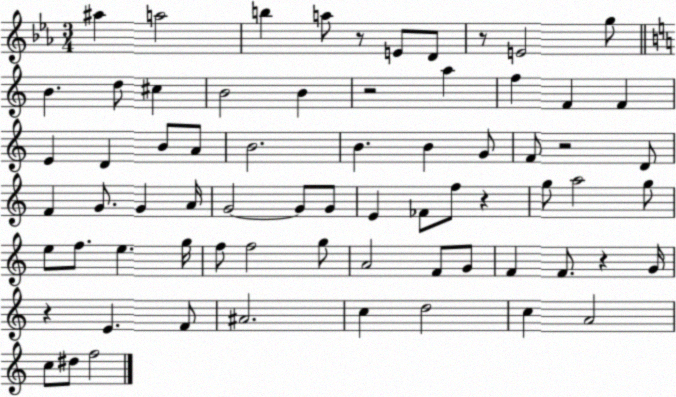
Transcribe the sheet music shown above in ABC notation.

X:1
T:
M:3/4
L:1/8
K:Eb
^a2 =a4 | =b2 =a z =E D | z =E4 g ||
K:Am
B3 d ^c2 | B4 B2 | z4 a2 | f2 F2 F2 |
E2 D2 B A | B6 | B3 B2 G | F z4 D |
F2 G3/2 G2 A/2 | G4- G G | E2 _F =f z2 | g a4 g |
e f3/2 e3 g/2 | f f4 g | A4 F G | F2 F3/2 z2 G/2 |
z2 E3 F | ^A6 | c2 d4 | c2 A4 |
c ^d f4 |]